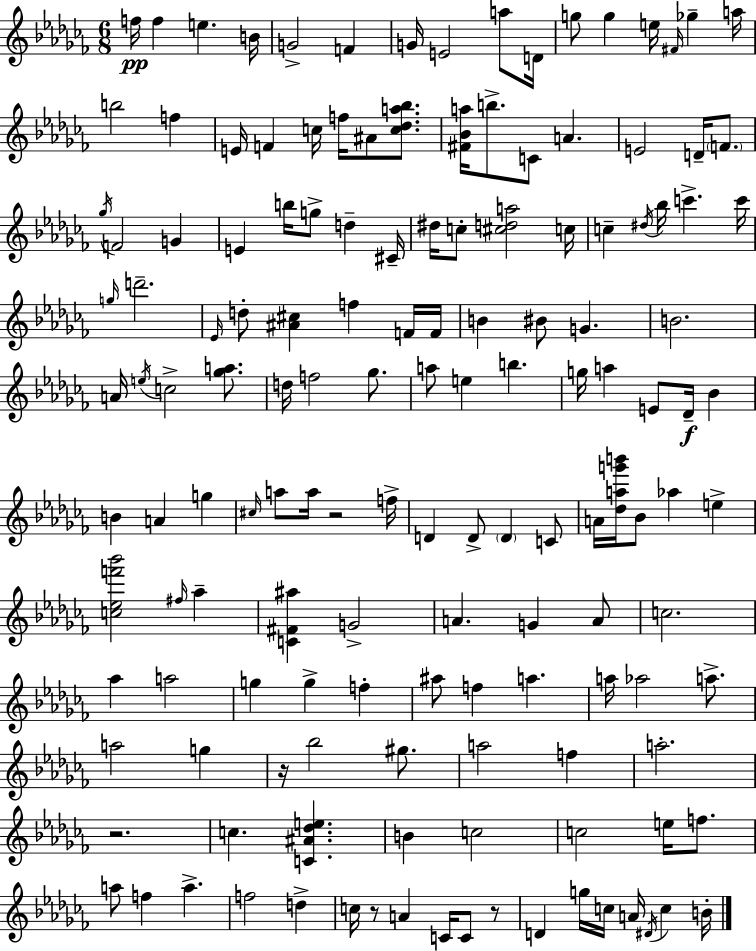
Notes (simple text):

F5/s F5/q E5/q. B4/s G4/h F4/q G4/s E4/h A5/e D4/s G5/e G5/q E5/s {F#4/s} Gb5/q A5/s B5/h F5/q E4/s F4/q C5/s F5/s A#4/e [C5,Db5,A5,Bb5]/e. [F#4,Bb4,A5]/s B5/e. C4/e A4/q. E4/h D4/s F4/e. {Gb5/s} F4/h G4/q E4/q B5/s G5/e D5/q C#4/s D#5/s C5/e [C#5,D5,A5]/h C5/s C5/q {D#5/s} Bb5/s C6/q. C6/s {G5/s} D6/h. {Eb4/s} D5/e [A#4,C#5]/q F5/q F4/s F4/s B4/q B#4/e G4/q. B4/h. A4/s {E5/s} C5/h [Gb5,A5]/e. D5/s F5/h Gb5/e. A5/e E5/q B5/q. G5/s A5/q E4/e Db4/s Bb4/q B4/q A4/q G5/q {C#5/s} A5/e A5/s R/h F5/s D4/q D4/e D4/q C4/e A4/s [Db5,A5,G6,B6]/s Bb4/e Ab5/q E5/q [C5,Eb5,F6,Bb6]/h {F#5/s} Ab5/q [C4,F#4,A#5]/q G4/h A4/q. G4/q A4/e C5/h. Ab5/q A5/h G5/q G5/q F5/q A#5/e F5/q A5/q. A5/s Ab5/h A5/e. A5/h G5/q R/s Bb5/h G#5/e. A5/h F5/q A5/h. R/h. C5/q. [C4,A#4,Db5,E5]/q. B4/q C5/h C5/h E5/s F5/e. A5/e F5/q A5/q. F5/h D5/q C5/s R/e A4/q C4/s C4/e R/e D4/q G5/s C5/s A4/s {D#4/s} C5/q B4/s